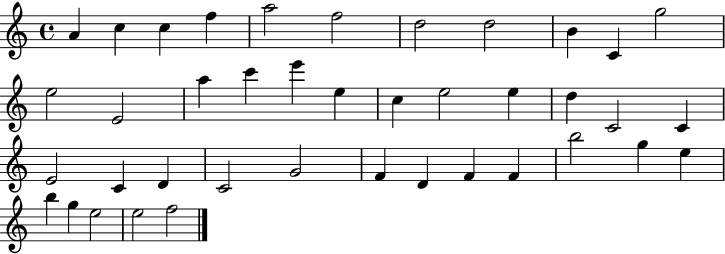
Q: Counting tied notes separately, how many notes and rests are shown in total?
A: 40